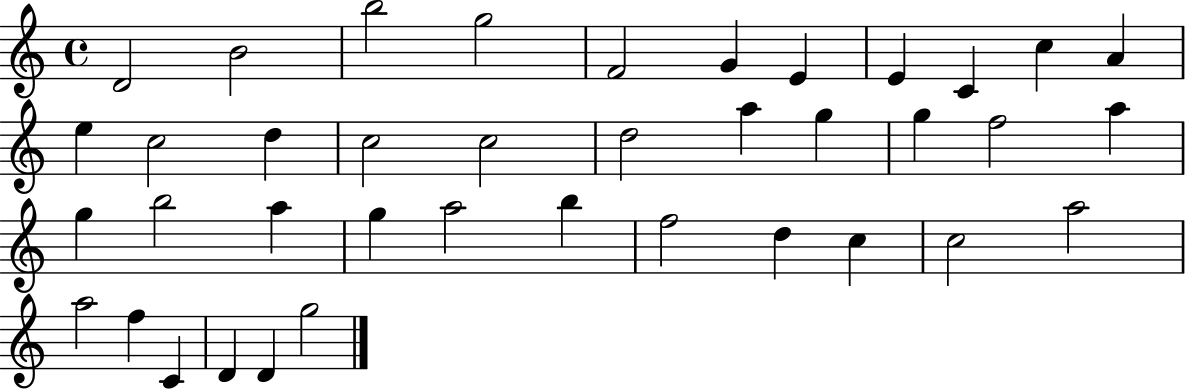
{
  \clef treble
  \time 4/4
  \defaultTimeSignature
  \key c \major
  d'2 b'2 | b''2 g''2 | f'2 g'4 e'4 | e'4 c'4 c''4 a'4 | \break e''4 c''2 d''4 | c''2 c''2 | d''2 a''4 g''4 | g''4 f''2 a''4 | \break g''4 b''2 a''4 | g''4 a''2 b''4 | f''2 d''4 c''4 | c''2 a''2 | \break a''2 f''4 c'4 | d'4 d'4 g''2 | \bar "|."
}